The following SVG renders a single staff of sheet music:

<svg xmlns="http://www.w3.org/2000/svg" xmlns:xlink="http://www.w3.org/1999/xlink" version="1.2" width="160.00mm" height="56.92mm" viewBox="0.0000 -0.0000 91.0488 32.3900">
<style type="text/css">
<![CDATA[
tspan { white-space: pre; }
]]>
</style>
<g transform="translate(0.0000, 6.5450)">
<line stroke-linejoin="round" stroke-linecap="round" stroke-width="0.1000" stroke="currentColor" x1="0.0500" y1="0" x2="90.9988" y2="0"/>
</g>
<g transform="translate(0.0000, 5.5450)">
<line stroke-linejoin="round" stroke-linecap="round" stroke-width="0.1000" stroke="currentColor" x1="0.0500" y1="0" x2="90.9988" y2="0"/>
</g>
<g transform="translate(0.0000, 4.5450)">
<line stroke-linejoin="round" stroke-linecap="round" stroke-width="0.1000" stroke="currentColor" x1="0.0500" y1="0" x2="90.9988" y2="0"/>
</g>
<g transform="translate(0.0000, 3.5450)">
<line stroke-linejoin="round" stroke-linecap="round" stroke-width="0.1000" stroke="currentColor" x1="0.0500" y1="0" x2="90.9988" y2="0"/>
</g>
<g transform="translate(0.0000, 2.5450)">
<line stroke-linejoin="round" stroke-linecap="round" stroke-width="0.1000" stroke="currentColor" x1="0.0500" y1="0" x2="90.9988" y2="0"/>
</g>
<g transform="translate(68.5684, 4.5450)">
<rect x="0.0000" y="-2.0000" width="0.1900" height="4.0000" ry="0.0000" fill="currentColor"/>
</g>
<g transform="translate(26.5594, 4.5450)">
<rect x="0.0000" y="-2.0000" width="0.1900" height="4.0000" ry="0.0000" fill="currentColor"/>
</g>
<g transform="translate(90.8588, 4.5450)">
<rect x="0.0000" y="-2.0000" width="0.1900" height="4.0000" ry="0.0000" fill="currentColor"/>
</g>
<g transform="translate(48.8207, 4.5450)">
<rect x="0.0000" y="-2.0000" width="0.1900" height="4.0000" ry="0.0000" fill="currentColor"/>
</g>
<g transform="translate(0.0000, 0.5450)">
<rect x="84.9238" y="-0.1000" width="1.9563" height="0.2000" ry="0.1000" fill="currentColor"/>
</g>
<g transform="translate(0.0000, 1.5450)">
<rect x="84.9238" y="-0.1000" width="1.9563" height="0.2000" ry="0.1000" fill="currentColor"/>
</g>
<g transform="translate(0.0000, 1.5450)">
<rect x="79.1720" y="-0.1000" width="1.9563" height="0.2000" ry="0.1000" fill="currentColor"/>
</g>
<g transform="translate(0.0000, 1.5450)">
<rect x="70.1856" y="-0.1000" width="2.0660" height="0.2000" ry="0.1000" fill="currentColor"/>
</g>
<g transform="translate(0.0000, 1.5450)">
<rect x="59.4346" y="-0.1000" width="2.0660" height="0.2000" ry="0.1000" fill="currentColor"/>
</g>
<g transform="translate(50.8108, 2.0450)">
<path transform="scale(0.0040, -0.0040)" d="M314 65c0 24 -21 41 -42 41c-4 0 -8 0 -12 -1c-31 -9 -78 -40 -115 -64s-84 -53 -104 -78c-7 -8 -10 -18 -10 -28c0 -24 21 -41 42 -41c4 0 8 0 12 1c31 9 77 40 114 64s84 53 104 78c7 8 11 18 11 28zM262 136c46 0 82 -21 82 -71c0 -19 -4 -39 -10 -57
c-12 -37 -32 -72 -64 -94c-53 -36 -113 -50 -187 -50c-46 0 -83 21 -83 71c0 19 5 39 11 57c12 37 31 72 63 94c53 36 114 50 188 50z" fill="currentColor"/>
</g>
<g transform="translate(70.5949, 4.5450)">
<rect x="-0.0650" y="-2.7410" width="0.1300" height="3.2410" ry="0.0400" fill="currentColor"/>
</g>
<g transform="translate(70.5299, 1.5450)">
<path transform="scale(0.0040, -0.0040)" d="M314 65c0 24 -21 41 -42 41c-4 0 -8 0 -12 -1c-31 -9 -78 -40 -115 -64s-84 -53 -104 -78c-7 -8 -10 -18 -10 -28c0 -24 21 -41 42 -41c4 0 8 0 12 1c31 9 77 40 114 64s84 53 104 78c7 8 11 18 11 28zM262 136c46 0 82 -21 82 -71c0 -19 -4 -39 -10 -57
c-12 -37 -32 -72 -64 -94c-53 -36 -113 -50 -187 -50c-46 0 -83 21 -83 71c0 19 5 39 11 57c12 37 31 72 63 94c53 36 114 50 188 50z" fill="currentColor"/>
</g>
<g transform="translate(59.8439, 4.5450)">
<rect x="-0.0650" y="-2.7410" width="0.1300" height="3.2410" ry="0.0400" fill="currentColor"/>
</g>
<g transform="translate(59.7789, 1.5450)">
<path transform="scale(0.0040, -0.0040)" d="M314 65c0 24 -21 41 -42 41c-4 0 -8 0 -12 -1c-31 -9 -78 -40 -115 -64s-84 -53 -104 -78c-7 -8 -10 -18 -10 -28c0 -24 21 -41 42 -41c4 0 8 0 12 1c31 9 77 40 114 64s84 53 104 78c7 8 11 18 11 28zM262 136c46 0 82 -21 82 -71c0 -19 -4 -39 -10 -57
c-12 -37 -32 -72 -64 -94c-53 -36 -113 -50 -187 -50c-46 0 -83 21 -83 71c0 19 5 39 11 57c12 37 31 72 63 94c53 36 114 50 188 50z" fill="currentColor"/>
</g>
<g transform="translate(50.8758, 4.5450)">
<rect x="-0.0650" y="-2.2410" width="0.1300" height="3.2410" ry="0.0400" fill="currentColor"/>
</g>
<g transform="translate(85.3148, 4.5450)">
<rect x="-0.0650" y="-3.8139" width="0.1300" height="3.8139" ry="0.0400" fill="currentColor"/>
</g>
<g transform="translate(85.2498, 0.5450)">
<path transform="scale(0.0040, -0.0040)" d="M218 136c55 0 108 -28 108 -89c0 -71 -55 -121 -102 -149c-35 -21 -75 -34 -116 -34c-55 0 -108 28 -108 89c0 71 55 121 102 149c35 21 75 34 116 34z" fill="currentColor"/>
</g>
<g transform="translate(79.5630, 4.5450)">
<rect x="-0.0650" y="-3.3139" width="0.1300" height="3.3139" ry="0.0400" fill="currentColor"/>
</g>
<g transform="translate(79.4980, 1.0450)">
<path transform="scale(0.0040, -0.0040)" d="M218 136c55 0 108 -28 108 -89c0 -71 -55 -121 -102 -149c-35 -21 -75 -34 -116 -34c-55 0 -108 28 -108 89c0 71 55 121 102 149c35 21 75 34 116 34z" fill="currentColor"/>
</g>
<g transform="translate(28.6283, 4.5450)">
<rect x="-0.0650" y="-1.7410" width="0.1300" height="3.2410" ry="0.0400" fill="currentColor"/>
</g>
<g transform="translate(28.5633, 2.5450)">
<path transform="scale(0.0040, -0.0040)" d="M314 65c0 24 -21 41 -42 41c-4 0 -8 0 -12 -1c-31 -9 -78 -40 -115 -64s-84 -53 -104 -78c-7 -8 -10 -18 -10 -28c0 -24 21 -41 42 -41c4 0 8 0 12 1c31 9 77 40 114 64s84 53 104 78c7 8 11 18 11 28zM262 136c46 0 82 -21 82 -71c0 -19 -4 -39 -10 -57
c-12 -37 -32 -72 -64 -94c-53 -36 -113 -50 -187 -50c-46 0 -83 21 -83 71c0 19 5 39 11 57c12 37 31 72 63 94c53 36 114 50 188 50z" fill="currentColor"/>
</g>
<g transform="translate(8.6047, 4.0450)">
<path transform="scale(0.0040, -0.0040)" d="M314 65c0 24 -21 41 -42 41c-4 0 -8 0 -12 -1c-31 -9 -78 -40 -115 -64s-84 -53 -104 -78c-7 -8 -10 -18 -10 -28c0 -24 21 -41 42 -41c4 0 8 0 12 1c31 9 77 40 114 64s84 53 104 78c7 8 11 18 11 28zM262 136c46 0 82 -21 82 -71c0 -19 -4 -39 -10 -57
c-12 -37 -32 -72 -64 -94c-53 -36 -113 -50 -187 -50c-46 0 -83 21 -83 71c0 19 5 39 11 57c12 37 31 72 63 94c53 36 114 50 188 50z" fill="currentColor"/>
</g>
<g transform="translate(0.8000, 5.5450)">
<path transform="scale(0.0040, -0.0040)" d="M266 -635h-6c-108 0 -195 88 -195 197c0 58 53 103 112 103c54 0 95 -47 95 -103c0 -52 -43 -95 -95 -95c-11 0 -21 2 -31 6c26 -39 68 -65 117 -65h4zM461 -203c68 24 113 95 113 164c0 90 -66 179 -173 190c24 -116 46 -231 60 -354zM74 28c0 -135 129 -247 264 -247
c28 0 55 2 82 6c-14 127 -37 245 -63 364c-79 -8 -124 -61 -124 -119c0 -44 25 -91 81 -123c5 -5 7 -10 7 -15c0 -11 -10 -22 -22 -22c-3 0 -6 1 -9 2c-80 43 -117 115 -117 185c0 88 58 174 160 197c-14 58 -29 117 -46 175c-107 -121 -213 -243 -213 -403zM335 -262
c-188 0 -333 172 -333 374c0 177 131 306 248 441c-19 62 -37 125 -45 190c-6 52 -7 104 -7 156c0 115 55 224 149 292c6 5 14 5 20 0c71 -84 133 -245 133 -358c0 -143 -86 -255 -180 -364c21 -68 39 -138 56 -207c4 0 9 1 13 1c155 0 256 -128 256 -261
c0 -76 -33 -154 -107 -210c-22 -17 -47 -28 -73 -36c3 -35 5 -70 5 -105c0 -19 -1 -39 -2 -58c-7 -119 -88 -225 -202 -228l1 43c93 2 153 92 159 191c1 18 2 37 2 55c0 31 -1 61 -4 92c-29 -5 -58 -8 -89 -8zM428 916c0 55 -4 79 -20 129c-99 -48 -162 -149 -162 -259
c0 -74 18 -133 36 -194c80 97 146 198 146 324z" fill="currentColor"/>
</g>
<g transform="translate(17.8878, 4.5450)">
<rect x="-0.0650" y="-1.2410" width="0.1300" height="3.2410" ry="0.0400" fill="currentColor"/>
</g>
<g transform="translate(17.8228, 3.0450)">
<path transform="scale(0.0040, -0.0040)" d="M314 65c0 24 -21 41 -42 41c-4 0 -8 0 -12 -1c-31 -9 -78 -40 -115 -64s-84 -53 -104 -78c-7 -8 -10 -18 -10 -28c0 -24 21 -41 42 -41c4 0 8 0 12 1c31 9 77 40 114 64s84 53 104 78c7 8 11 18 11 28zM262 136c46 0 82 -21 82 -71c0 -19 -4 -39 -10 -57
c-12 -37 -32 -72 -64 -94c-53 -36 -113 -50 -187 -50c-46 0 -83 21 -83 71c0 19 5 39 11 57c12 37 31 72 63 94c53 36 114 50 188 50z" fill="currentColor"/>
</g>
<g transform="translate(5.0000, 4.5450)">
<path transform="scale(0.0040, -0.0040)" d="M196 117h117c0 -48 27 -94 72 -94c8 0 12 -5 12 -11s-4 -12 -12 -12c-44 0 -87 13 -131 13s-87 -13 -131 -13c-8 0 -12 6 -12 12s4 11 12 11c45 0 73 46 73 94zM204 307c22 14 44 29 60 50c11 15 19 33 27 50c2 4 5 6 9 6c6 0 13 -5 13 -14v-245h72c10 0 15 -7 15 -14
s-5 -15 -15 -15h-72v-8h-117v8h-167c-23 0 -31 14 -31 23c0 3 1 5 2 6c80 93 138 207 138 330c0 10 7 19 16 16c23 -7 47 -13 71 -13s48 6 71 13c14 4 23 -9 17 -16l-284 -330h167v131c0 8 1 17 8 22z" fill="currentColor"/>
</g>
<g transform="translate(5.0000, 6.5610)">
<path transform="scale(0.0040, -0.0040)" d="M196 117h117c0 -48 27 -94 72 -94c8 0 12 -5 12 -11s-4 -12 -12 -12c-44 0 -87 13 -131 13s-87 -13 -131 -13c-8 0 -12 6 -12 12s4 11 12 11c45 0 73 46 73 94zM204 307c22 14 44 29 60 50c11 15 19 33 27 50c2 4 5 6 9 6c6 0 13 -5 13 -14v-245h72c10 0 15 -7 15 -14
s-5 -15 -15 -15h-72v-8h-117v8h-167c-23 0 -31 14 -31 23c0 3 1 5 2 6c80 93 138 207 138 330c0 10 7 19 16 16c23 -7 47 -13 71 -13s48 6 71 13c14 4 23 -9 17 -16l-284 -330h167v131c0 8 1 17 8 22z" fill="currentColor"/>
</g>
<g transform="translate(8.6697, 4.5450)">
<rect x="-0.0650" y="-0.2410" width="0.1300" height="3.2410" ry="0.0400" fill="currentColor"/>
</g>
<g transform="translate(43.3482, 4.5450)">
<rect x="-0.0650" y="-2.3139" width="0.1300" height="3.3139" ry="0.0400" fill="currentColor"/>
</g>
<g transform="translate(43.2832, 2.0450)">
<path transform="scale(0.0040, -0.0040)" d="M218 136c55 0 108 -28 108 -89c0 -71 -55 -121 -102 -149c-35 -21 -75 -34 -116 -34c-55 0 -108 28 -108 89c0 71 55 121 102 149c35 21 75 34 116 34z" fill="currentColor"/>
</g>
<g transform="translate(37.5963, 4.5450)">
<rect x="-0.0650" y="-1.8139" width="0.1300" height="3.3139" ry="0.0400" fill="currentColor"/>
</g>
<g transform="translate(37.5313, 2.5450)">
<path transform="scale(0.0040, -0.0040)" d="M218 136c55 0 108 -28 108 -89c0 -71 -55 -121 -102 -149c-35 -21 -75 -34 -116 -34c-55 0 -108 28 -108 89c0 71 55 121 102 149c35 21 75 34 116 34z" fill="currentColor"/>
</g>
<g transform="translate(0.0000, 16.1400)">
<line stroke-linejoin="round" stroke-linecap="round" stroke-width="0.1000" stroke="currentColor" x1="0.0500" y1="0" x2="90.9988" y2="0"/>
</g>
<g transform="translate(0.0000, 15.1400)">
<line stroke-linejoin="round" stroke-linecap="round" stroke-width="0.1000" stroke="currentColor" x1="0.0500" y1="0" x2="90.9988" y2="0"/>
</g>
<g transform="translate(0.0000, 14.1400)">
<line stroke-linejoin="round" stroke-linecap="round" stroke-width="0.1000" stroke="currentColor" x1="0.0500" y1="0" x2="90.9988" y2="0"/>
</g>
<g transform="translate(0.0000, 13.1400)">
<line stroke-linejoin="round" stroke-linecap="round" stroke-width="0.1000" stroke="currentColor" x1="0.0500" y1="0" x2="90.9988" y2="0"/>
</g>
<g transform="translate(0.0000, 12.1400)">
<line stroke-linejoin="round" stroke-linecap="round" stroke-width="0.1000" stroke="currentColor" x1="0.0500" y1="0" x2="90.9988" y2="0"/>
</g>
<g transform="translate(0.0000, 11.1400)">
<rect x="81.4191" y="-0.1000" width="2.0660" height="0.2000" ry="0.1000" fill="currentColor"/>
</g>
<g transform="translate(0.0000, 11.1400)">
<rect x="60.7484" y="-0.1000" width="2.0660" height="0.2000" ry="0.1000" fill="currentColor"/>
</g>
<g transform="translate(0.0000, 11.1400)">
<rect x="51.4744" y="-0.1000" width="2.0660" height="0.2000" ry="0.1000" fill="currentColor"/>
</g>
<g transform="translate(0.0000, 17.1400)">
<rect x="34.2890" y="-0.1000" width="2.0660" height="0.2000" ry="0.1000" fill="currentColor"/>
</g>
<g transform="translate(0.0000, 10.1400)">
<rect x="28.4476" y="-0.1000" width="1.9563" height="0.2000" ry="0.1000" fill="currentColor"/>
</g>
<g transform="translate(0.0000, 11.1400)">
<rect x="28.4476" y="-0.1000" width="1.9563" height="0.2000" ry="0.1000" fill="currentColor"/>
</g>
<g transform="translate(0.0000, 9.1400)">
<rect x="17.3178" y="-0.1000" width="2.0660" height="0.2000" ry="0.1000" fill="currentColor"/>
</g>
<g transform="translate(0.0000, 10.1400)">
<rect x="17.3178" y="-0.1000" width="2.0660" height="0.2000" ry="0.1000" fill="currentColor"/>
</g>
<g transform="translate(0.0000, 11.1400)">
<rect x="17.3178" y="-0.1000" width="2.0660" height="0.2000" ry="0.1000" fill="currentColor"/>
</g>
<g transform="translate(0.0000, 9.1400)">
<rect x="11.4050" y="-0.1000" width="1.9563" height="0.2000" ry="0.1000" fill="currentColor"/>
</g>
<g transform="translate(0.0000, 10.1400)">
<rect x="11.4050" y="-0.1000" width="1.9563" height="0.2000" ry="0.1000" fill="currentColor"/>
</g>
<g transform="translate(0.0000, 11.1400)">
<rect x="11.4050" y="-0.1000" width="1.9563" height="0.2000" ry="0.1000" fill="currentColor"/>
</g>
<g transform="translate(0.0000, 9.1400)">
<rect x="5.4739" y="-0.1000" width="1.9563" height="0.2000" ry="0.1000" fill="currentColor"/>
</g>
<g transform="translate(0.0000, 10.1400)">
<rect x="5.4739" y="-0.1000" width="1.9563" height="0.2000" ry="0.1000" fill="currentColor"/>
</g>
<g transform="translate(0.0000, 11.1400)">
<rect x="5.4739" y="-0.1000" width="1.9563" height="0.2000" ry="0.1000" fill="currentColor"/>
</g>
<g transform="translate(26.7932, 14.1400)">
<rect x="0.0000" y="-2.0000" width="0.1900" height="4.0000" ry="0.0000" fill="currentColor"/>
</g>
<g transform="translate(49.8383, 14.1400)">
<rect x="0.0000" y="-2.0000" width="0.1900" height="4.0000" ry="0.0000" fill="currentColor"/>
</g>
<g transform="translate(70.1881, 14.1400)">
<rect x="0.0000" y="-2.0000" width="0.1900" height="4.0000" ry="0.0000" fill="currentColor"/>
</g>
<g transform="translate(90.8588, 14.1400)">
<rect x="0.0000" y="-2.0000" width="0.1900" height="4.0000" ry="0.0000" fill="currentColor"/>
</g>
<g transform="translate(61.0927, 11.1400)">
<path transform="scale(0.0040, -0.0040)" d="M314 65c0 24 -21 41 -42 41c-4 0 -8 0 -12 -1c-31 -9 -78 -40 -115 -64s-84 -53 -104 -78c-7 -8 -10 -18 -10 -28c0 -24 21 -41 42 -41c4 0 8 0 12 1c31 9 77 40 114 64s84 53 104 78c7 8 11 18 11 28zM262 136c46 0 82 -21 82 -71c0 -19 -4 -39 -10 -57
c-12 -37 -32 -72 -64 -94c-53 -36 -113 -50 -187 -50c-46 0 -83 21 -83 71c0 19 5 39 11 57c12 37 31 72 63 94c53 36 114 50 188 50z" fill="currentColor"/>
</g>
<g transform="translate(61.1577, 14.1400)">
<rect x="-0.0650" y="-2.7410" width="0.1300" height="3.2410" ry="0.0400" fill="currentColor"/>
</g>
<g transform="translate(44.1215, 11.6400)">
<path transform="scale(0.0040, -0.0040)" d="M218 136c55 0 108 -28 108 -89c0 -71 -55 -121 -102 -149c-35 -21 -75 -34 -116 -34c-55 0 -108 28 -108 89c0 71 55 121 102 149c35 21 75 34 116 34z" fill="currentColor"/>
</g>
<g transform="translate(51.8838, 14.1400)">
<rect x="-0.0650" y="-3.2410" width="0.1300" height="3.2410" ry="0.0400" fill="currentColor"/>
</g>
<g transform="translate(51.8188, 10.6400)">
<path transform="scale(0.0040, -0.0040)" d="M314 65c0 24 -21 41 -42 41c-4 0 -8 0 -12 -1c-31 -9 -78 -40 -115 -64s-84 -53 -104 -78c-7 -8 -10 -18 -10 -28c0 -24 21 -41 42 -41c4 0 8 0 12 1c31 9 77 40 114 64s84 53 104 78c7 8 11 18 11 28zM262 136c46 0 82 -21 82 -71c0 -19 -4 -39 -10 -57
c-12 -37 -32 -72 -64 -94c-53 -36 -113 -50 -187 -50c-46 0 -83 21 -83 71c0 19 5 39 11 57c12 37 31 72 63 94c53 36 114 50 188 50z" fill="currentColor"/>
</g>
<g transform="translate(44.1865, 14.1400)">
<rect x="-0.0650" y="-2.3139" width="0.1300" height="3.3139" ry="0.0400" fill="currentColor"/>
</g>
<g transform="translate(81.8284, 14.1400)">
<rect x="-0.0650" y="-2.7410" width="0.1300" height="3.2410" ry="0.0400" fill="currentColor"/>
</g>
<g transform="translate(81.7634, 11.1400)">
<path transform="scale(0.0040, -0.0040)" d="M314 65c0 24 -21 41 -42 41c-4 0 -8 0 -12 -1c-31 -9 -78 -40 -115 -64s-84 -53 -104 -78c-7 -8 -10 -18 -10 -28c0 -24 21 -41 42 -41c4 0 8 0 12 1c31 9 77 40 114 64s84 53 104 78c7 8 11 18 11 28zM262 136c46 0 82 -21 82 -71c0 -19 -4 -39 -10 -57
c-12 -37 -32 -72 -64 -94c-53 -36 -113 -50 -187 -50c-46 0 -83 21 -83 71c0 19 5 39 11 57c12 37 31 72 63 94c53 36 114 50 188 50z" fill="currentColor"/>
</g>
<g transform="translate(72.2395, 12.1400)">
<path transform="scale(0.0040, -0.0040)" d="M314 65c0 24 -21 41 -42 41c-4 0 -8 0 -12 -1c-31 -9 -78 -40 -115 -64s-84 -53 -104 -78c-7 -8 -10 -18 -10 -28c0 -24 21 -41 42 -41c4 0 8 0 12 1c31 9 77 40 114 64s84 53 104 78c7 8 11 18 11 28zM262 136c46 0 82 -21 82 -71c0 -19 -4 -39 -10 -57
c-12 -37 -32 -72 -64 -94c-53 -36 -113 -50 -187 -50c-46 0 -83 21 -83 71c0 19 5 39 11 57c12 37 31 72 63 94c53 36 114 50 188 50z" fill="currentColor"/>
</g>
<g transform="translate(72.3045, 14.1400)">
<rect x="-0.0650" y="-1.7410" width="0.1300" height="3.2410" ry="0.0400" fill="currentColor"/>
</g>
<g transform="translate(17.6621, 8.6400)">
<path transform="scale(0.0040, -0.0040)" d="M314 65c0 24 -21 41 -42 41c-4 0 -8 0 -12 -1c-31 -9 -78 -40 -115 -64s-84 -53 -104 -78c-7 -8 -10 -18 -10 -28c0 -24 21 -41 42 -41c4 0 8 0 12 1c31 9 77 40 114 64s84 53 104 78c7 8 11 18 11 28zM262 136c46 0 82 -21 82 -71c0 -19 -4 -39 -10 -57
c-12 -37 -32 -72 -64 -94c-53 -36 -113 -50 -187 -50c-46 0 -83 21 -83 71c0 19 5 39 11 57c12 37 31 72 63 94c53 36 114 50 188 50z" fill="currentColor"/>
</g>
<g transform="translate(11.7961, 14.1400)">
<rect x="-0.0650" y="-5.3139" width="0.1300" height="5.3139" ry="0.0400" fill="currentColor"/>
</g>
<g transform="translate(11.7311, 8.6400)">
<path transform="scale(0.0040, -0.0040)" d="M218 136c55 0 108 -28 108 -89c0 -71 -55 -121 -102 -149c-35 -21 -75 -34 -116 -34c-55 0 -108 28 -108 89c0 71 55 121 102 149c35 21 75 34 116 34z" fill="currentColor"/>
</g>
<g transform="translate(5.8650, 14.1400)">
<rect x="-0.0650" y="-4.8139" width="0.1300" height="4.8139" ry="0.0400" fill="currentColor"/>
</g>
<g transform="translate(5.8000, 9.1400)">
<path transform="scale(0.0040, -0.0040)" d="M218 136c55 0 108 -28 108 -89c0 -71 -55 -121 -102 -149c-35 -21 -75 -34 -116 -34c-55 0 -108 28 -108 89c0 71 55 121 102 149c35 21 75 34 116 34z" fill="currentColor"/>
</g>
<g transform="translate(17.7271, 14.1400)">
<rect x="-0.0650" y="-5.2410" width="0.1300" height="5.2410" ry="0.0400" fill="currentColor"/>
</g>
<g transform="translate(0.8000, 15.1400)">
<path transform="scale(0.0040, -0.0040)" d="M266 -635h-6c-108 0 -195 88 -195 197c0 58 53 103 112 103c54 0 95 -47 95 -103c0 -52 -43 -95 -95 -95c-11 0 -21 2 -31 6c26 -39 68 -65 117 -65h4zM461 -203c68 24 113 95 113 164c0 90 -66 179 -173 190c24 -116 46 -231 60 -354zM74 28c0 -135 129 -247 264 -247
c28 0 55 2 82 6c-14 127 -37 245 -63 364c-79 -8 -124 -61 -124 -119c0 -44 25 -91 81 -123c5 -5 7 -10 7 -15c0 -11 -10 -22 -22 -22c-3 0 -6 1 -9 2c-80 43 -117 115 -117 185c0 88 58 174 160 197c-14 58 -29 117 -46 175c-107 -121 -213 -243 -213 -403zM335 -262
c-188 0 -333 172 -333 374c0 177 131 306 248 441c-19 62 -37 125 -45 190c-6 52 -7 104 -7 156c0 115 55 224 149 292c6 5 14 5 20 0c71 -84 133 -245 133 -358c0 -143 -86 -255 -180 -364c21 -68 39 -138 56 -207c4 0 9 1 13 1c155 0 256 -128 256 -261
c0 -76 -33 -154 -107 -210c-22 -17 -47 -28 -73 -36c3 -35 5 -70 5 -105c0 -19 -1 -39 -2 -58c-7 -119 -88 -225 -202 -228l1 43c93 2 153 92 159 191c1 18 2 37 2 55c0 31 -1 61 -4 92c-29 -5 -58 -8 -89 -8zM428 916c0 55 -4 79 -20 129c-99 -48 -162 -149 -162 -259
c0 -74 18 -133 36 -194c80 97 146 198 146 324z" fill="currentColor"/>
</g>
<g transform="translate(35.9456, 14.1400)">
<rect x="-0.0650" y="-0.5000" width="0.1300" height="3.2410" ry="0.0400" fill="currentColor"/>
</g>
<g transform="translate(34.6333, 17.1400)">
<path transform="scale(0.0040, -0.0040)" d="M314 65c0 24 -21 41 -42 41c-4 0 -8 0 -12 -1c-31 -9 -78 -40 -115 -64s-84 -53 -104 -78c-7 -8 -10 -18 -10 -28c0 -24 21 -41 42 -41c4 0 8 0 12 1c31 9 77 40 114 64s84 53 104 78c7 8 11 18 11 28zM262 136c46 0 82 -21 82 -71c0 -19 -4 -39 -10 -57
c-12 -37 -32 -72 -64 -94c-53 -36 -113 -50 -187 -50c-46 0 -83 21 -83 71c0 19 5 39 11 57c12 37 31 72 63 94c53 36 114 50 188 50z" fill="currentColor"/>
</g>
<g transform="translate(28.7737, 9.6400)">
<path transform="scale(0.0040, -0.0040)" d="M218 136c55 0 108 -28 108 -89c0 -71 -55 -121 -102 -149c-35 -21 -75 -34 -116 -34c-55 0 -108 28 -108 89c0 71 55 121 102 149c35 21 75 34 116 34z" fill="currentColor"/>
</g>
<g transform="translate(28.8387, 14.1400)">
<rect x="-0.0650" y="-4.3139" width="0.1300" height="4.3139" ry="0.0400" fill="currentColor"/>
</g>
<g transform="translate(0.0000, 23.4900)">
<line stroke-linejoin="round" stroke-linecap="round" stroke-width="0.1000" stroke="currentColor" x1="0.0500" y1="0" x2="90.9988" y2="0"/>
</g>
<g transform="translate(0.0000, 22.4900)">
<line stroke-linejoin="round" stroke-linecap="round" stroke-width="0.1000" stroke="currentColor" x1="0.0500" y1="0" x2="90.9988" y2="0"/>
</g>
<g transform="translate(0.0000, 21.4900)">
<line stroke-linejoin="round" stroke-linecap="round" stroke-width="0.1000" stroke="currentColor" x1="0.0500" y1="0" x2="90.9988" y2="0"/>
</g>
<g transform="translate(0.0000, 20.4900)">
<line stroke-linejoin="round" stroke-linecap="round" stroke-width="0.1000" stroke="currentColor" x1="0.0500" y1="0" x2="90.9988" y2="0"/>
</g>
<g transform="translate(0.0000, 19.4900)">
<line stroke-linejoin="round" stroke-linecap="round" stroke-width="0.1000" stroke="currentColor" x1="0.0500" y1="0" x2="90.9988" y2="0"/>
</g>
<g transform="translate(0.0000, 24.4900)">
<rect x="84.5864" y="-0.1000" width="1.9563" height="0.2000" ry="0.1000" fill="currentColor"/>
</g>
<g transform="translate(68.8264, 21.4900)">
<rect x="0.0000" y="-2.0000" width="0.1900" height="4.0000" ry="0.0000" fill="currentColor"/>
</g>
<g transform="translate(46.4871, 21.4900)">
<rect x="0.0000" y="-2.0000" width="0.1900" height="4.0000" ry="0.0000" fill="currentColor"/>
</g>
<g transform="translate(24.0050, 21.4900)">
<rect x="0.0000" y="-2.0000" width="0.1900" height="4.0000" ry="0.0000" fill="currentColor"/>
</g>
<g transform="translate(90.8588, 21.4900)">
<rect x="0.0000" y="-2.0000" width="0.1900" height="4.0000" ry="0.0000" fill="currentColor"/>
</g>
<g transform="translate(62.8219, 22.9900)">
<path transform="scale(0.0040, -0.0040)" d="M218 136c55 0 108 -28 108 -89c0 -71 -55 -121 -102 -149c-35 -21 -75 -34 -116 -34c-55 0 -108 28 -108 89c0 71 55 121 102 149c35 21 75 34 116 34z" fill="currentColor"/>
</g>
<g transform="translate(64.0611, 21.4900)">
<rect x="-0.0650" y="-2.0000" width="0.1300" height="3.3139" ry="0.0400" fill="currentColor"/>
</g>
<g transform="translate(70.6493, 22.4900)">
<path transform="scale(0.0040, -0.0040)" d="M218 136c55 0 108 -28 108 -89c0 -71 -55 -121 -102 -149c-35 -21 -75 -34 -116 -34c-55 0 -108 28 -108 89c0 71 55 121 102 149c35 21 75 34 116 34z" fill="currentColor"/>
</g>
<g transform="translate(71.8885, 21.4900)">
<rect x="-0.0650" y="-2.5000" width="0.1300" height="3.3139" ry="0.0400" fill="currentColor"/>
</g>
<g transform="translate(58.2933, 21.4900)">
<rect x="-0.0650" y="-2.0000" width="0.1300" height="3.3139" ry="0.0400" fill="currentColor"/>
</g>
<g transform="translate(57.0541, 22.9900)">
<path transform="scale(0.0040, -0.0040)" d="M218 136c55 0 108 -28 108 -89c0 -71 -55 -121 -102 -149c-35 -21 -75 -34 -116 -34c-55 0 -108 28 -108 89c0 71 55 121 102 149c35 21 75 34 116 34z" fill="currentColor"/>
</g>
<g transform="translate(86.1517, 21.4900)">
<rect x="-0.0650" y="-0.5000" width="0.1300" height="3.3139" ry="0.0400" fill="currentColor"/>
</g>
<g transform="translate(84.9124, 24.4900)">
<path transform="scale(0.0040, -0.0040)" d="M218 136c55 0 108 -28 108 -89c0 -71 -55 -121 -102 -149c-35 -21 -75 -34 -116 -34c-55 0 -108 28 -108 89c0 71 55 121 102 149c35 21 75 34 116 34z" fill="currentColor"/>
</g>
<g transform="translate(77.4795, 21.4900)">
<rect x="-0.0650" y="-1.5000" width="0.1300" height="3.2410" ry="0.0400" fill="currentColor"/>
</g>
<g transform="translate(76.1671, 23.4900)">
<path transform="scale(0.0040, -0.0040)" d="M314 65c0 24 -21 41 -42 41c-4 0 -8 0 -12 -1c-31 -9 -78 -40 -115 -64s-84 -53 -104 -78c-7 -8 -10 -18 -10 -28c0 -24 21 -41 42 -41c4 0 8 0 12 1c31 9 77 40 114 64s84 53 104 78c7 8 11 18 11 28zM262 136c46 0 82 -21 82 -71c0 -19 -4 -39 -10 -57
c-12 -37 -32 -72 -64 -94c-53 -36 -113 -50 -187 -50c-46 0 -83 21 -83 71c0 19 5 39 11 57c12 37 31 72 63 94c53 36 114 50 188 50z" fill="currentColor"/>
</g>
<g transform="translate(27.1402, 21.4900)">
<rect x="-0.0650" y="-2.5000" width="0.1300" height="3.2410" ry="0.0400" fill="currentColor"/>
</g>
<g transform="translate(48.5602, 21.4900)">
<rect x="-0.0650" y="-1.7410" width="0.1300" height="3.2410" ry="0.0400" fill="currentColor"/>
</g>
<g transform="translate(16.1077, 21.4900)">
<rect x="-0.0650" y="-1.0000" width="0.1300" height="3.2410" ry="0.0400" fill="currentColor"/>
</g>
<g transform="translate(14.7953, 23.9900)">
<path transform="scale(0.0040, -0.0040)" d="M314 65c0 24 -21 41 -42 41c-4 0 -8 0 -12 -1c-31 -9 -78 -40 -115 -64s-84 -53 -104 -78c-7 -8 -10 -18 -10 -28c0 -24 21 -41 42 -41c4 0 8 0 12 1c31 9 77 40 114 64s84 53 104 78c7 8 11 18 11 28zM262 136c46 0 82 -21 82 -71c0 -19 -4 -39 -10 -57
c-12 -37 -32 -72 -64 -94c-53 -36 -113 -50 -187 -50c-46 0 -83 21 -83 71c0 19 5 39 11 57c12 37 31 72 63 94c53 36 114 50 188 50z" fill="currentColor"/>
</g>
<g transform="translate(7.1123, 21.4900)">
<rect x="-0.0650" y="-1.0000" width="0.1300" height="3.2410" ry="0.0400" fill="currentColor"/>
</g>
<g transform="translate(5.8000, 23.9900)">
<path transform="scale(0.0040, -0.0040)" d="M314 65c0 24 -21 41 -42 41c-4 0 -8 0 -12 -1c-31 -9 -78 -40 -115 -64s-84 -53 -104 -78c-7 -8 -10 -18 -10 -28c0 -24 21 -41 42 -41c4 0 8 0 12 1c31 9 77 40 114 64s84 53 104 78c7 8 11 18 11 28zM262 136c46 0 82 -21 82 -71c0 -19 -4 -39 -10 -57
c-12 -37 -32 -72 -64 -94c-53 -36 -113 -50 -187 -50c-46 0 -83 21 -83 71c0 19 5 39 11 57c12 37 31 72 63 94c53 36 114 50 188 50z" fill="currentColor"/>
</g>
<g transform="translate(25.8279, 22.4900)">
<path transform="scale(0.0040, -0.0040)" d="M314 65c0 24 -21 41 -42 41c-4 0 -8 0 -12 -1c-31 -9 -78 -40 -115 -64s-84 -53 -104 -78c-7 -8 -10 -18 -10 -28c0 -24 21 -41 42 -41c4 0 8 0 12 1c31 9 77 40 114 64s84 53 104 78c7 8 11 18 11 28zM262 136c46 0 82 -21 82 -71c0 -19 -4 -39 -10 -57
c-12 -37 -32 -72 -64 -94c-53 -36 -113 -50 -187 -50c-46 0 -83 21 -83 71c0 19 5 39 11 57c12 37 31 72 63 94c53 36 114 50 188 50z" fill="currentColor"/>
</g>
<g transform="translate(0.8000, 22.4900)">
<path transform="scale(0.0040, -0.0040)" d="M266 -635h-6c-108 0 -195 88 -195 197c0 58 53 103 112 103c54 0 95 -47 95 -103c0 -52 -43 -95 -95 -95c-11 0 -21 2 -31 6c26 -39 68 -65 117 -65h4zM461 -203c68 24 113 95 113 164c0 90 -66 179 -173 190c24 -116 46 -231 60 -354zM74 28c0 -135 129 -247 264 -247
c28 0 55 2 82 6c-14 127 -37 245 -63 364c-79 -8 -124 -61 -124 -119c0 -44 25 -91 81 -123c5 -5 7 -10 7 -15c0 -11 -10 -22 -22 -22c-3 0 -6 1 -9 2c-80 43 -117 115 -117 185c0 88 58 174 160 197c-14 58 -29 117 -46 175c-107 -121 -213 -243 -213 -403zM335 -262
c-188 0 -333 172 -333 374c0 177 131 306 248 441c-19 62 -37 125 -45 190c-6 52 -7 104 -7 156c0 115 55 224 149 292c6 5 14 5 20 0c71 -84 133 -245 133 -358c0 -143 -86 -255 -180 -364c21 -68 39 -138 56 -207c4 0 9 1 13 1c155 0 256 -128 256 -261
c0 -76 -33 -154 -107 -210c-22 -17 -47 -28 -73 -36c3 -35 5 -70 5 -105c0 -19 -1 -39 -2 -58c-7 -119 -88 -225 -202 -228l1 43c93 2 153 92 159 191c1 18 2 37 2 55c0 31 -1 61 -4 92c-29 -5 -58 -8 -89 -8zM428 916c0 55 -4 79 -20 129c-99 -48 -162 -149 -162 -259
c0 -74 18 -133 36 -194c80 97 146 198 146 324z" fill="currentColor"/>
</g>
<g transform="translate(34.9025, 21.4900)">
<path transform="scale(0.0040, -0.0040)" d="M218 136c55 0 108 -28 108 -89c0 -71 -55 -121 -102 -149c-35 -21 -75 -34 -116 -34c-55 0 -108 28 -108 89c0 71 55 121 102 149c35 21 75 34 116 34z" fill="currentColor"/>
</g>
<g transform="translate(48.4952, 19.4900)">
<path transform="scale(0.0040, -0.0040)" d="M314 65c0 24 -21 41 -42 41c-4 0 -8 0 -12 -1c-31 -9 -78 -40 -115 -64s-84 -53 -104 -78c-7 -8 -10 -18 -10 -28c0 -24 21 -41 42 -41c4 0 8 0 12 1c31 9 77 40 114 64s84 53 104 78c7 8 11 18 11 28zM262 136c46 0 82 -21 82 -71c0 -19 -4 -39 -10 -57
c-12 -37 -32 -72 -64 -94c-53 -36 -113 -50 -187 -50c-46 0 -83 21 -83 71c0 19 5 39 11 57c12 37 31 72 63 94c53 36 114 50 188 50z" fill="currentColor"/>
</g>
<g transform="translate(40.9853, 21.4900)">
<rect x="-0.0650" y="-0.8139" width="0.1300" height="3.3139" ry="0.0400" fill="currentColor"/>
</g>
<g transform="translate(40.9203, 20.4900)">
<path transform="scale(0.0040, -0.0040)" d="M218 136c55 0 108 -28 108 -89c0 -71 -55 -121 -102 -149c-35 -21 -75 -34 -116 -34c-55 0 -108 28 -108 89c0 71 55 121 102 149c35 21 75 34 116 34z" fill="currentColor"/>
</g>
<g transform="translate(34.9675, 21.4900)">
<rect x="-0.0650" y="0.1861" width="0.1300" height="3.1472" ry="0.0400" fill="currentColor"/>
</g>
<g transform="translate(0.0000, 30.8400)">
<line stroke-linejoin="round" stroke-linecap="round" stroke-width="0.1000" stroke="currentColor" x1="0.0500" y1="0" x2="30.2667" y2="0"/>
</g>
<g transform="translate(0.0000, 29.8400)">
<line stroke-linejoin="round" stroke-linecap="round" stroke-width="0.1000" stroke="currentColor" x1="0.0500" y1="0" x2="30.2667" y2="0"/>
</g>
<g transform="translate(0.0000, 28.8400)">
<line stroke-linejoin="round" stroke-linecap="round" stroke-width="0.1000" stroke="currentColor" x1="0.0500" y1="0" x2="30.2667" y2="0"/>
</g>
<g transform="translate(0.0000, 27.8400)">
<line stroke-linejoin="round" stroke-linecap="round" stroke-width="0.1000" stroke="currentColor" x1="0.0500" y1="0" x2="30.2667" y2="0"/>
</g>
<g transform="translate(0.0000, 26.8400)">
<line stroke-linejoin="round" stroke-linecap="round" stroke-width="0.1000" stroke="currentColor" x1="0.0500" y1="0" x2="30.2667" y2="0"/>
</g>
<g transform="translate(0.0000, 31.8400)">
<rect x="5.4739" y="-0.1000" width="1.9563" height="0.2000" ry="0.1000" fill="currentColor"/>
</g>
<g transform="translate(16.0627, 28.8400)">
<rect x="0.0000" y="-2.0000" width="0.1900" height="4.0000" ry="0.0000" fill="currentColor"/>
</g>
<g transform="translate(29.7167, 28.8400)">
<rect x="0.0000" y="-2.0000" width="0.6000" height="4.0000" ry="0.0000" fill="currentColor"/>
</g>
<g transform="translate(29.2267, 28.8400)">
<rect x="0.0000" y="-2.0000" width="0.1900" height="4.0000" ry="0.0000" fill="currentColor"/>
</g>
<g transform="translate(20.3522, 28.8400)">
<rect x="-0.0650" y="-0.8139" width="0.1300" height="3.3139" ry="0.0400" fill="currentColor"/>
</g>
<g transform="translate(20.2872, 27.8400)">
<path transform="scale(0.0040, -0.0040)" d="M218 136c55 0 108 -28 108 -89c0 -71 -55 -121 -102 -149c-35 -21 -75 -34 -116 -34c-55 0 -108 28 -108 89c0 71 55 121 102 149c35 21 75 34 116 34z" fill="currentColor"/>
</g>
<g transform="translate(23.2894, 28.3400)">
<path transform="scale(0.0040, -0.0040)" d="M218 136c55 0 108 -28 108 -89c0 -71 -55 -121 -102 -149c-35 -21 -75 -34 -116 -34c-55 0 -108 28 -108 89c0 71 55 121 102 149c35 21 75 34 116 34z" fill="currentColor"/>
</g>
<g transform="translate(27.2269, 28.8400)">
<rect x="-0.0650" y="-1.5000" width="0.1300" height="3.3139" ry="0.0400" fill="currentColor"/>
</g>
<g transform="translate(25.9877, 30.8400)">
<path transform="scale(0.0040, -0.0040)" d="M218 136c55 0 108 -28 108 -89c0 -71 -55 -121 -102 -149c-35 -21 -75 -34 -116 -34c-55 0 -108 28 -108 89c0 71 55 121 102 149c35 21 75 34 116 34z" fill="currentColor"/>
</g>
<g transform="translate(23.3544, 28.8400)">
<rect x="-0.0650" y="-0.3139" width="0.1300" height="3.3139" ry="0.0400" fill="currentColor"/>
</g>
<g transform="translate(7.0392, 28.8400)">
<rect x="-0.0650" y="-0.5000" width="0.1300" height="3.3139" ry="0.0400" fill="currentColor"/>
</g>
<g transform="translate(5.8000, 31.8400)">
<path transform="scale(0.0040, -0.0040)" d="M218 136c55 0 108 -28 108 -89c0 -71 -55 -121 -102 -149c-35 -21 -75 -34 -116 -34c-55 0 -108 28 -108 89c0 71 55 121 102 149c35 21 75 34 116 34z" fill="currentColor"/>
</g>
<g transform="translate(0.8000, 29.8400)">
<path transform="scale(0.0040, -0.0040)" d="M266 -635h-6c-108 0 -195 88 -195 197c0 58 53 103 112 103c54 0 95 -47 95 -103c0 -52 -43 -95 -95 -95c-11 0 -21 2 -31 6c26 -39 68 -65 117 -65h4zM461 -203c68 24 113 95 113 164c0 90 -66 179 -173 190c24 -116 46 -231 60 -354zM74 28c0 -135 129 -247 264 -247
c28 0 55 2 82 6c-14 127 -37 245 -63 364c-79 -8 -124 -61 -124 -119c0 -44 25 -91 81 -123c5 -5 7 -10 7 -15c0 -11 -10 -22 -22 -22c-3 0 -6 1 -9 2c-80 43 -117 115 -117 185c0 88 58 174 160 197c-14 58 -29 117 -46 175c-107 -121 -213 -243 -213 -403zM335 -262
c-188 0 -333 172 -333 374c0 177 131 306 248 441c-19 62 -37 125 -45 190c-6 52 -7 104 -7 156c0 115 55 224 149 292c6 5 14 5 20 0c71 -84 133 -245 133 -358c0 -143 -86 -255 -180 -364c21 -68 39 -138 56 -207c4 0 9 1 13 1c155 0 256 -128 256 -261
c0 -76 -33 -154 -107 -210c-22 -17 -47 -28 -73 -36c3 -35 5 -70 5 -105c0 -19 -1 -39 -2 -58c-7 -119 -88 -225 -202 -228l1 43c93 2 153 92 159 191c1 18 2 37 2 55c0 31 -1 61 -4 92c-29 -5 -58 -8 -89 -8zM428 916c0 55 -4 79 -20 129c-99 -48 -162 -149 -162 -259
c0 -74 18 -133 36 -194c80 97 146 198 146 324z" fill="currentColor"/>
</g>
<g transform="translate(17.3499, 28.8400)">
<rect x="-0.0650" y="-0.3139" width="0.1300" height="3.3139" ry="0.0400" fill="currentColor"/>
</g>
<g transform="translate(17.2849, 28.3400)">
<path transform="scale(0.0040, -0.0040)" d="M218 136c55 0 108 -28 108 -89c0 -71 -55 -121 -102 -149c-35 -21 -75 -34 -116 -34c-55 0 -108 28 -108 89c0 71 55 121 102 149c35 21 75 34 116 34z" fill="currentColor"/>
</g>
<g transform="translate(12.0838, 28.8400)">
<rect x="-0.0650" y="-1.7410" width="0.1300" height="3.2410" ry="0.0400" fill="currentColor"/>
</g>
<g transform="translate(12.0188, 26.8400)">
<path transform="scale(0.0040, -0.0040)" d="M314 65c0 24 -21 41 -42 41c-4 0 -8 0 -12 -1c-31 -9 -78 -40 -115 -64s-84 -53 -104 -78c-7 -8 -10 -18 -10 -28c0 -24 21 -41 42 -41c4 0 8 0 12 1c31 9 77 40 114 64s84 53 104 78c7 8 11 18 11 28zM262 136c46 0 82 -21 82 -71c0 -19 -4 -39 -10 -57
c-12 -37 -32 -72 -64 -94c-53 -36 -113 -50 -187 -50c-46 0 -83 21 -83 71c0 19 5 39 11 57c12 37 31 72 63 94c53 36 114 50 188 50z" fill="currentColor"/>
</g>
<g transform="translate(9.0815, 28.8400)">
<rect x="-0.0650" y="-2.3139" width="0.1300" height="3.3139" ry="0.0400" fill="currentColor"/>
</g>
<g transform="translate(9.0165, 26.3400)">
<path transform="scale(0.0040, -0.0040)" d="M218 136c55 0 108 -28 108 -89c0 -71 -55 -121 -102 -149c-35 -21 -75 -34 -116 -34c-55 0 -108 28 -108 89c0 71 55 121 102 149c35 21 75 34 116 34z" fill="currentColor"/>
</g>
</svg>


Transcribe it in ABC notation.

X:1
T:
M:4/4
L:1/8
K:C
c4 e4 | f4 f2 g2 | g4 a4 | a4 b2 c'2 |
e'2 f'2 f'4 | d'2 C4 g2 | b4 a4 | f4 a4 |
D4 D4 | G4 B2 d2 | f4 F2 F2 | G2 E4 C2 |
C2 g2 f4 | c2 d2 c2 E2 |]